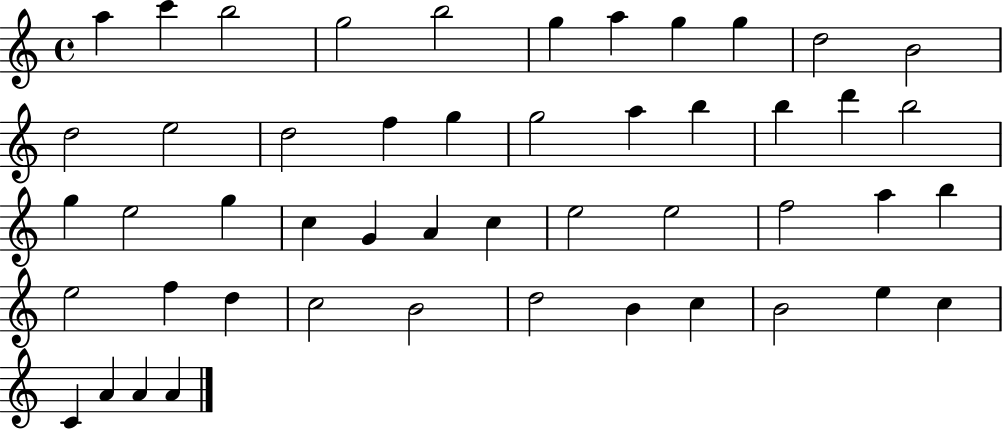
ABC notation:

X:1
T:
M:C
L:1/8
K:C
a2 c'2 b4 | g4 b4 | g2 a2 g2 g2 | d4 B4 |
d4 e4 | d4 f2 g2 | g4 a2 b2 | b2 d'2 b4 |
g2 e4 g2 | c2 G2 A2 c2 | e4 e4 | f4 a2 b2 |
e4 f2 d2 | c4 B4 | d4 B2 c2 | B4 e2 c2 |
C2 A2 A2 A2 |]